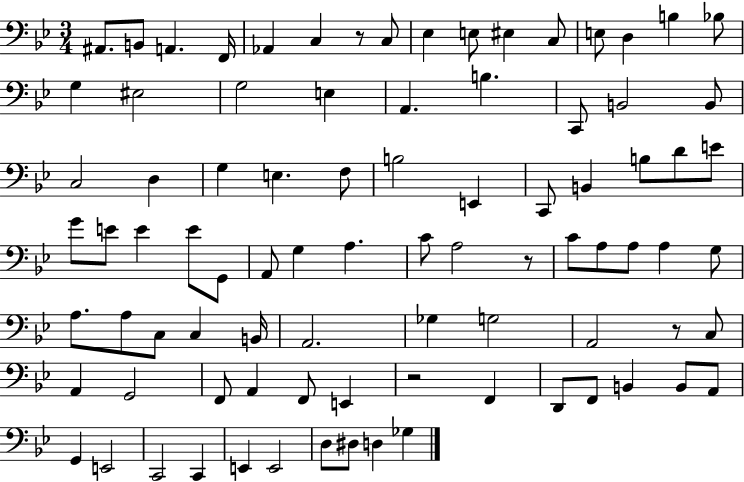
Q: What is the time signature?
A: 3/4